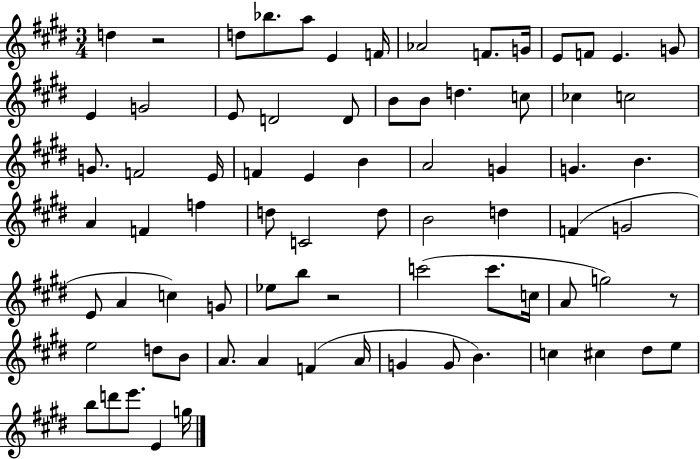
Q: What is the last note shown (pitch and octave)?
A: G5